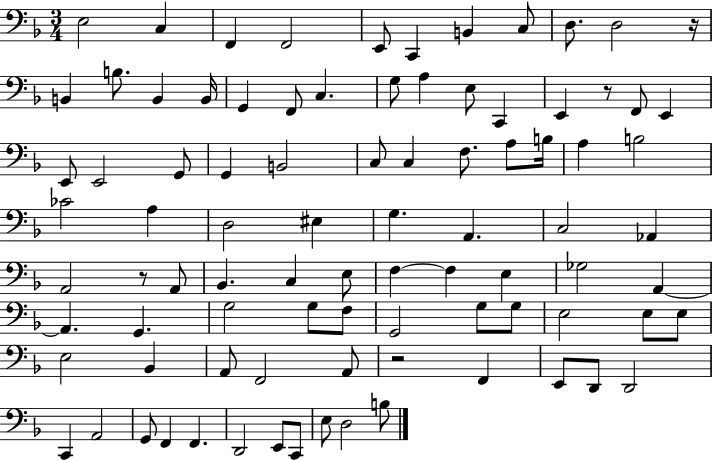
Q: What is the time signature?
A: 3/4